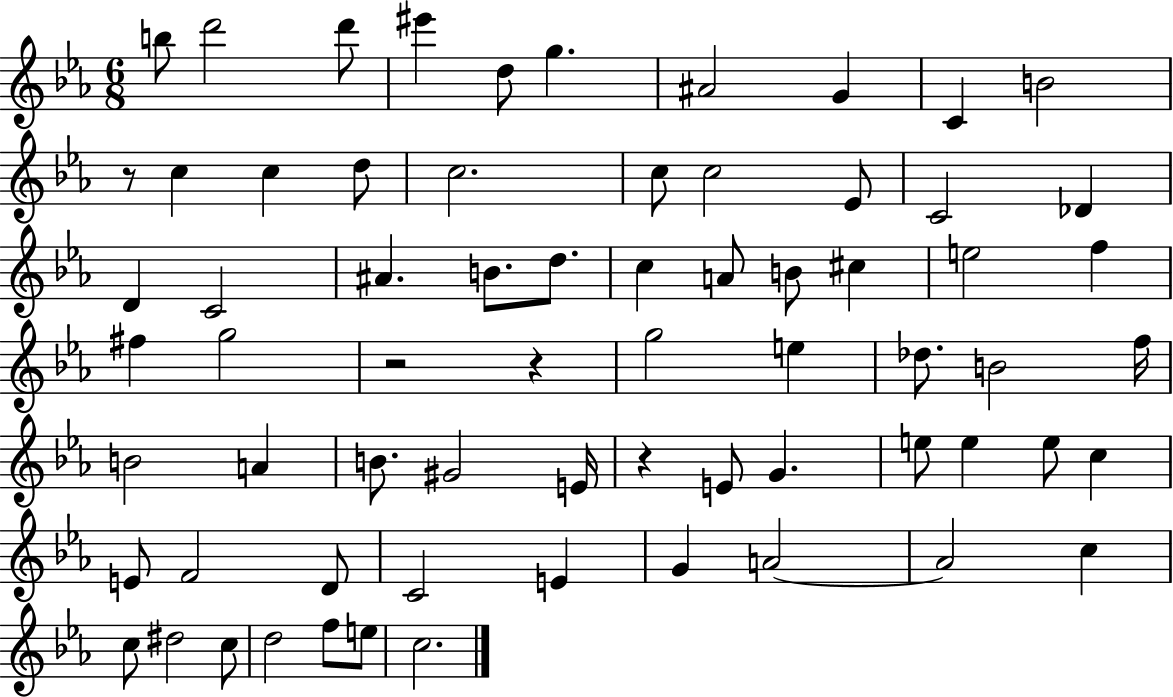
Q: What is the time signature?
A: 6/8